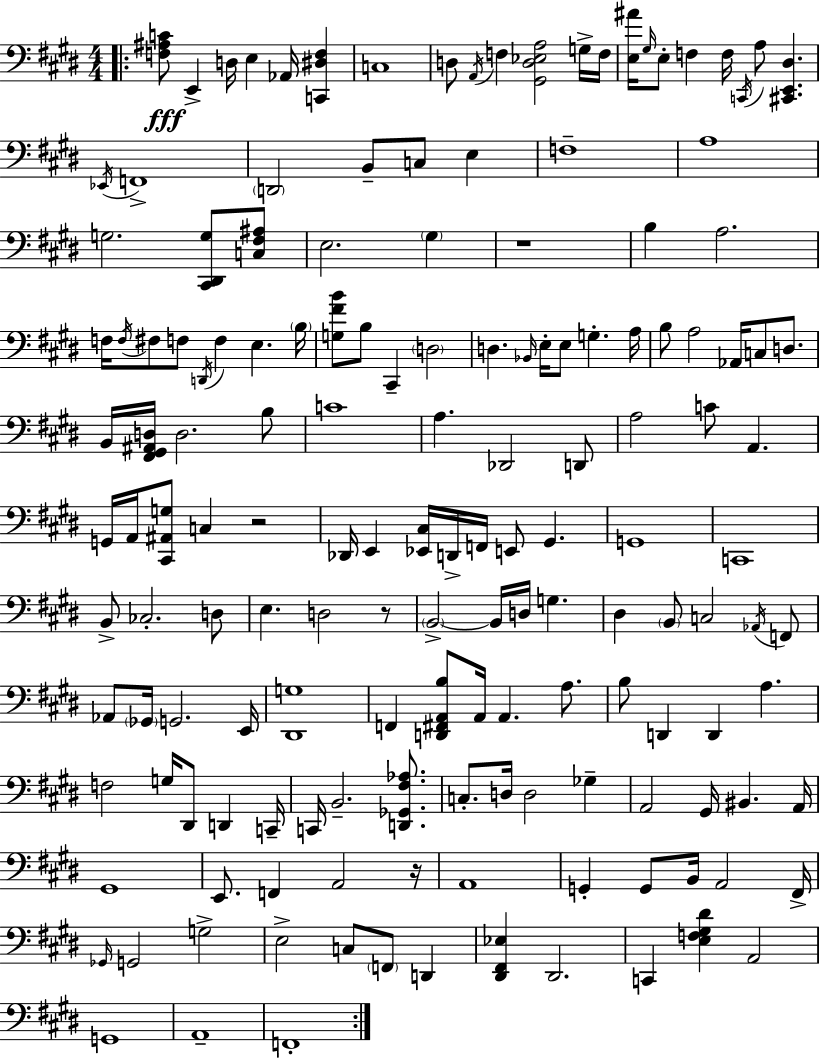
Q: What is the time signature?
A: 4/4